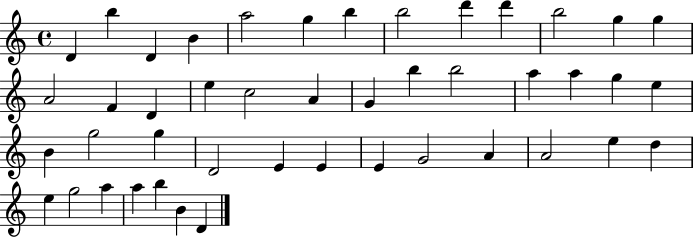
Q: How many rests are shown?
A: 0